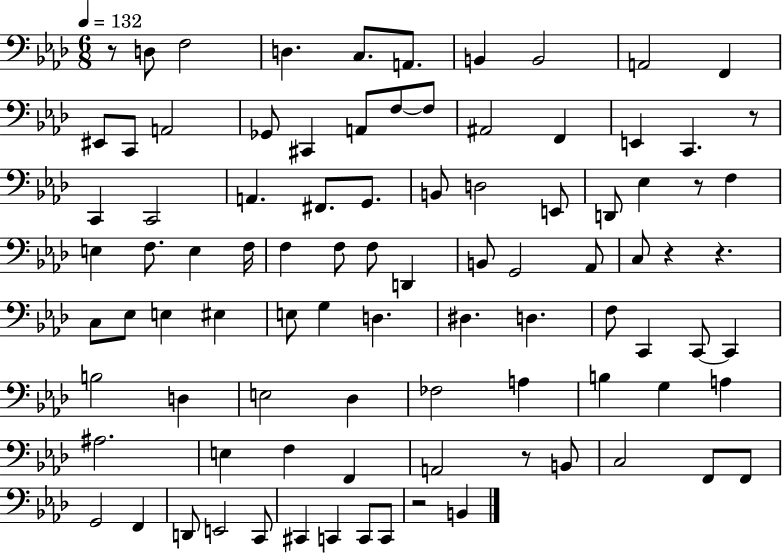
{
  \clef bass
  \numericTimeSignature
  \time 6/8
  \key aes \major
  \tempo 4 = 132
  r8 d8 f2 | d4. c8. a,8. | b,4 b,2 | a,2 f,4 | \break eis,8 c,8 a,2 | ges,8 cis,4 a,8 f8~ f8 | ais,2 f,4 | e,4 c,4. r8 | \break c,4 c,2 | a,4. fis,8. g,8. | b,8 d2 e,8 | d,8 ees4 r8 f4 | \break e4 f8. e4 f16 | f4 f8 f8 d,4 | b,8 g,2 aes,8 | c8 r4 r4. | \break c8 ees8 e4 eis4 | e8 g4 d4. | dis4. d4. | f8 c,4 c,8~ c,4 | \break b2 d4 | e2 des4 | fes2 a4 | b4 g4 a4 | \break ais2. | e4 f4 f,4 | a,2 r8 b,8 | c2 f,8 f,8 | \break g,2 f,4 | d,8 e,2 c,8 | cis,4 c,4 c,8 c,8 | r2 b,4 | \break \bar "|."
}